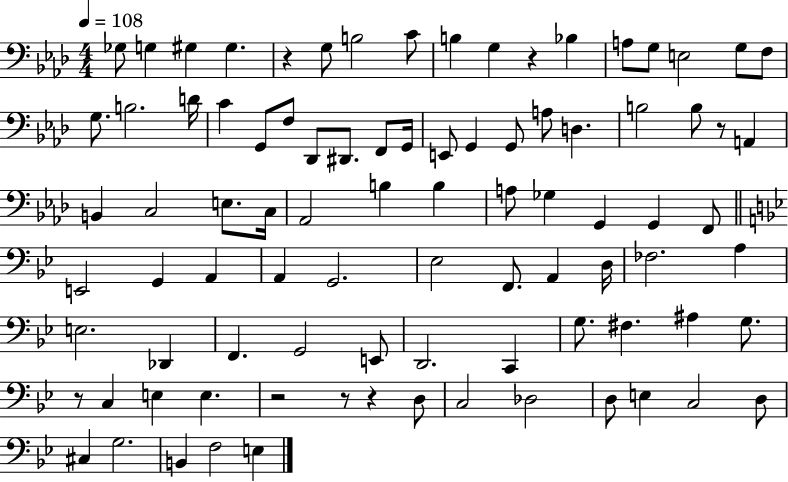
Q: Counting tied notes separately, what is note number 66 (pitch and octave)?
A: A#3